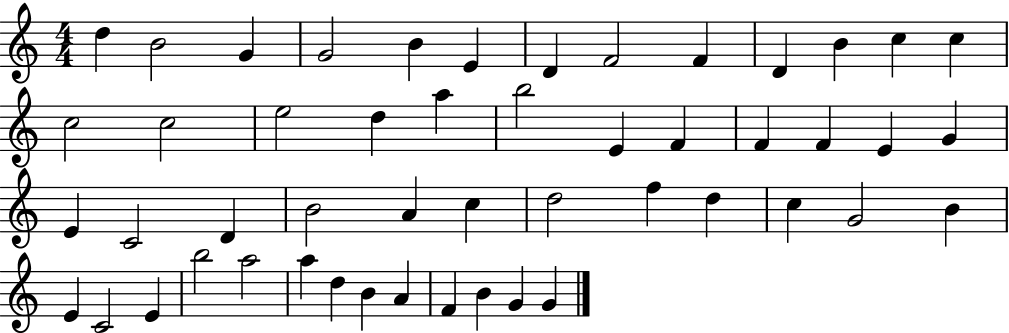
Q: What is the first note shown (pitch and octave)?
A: D5